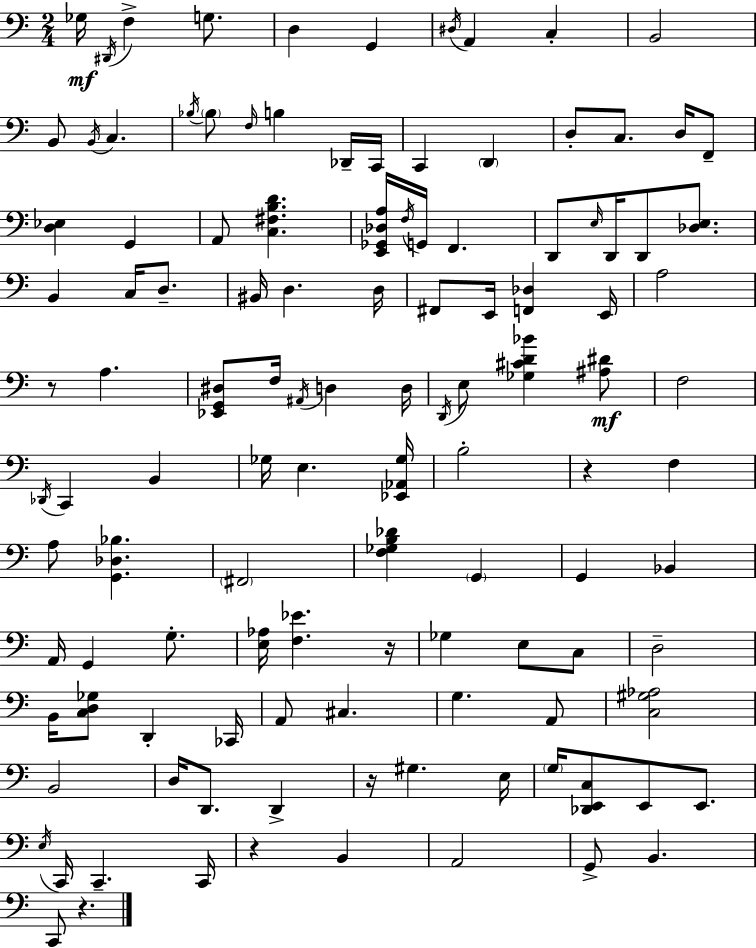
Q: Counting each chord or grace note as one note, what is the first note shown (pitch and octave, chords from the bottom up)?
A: Gb3